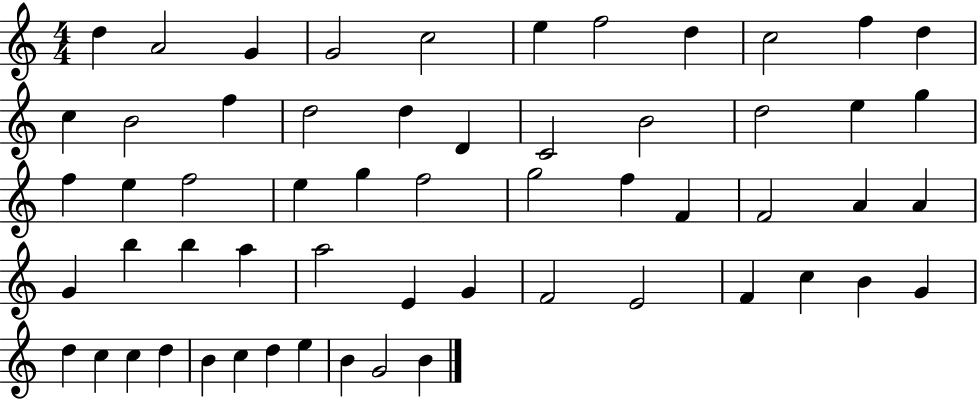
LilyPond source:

{
  \clef treble
  \numericTimeSignature
  \time 4/4
  \key c \major
  d''4 a'2 g'4 | g'2 c''2 | e''4 f''2 d''4 | c''2 f''4 d''4 | \break c''4 b'2 f''4 | d''2 d''4 d'4 | c'2 b'2 | d''2 e''4 g''4 | \break f''4 e''4 f''2 | e''4 g''4 f''2 | g''2 f''4 f'4 | f'2 a'4 a'4 | \break g'4 b''4 b''4 a''4 | a''2 e'4 g'4 | f'2 e'2 | f'4 c''4 b'4 g'4 | \break d''4 c''4 c''4 d''4 | b'4 c''4 d''4 e''4 | b'4 g'2 b'4 | \bar "|."
}